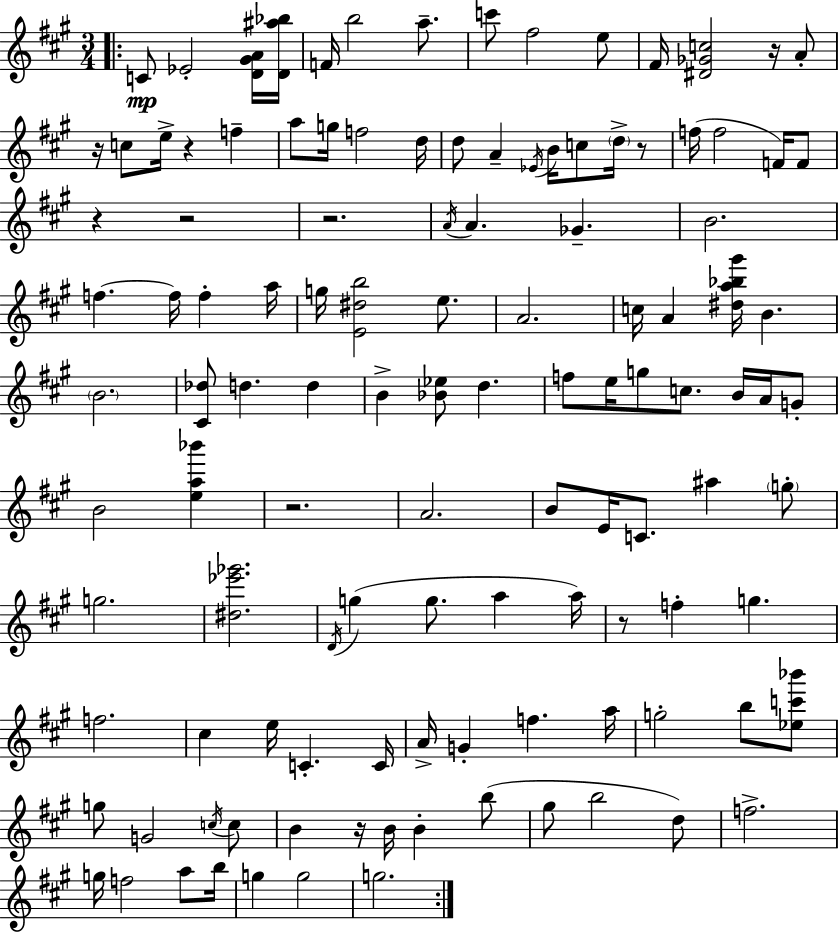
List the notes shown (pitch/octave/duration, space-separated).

C4/e Eb4/h [D4,G#4,A4]/s [D4,A#5,Bb5]/s F4/s B5/h A5/e. C6/e F#5/h E5/e F#4/s [D#4,Gb4,C5]/h R/s A4/e R/s C5/e E5/s R/q F5/q A5/e G5/s F5/h D5/s D5/e A4/q {Eb4/s} B4/s C5/e D5/s R/e F5/s F5/h F4/s F4/e R/q R/h R/h. {A4/s} A4/q. Gb4/q. B4/h. F5/q. F5/s F5/q A5/s G5/s [E4,D#5,B5]/h E5/e. A4/h. C5/s A4/q [D#5,A5,Bb5,G#6]/s B4/q. B4/h. [C#4,Db5]/e D5/q. D5/q B4/q [Bb4,Eb5]/e D5/q. F5/e E5/s G5/e C5/e. B4/s A4/s G4/e B4/h [E5,A5,Bb6]/q R/h. A4/h. B4/e E4/s C4/e. A#5/q G5/e G5/h. [D#5,Eb6,Gb6]/h. {D4/s} G5/q G5/e. A5/q A5/s R/e F5/q G5/q. F5/h. C#5/q E5/s C4/q. C4/s A4/s G4/q F5/q. A5/s G5/h B5/e [Eb5,C6,Bb6]/e G5/e G4/h {C5/s} C5/e B4/q R/s B4/s B4/q B5/e G#5/e B5/h D5/e F5/h. G5/s F5/h A5/e B5/s G5/q G5/h G5/h.